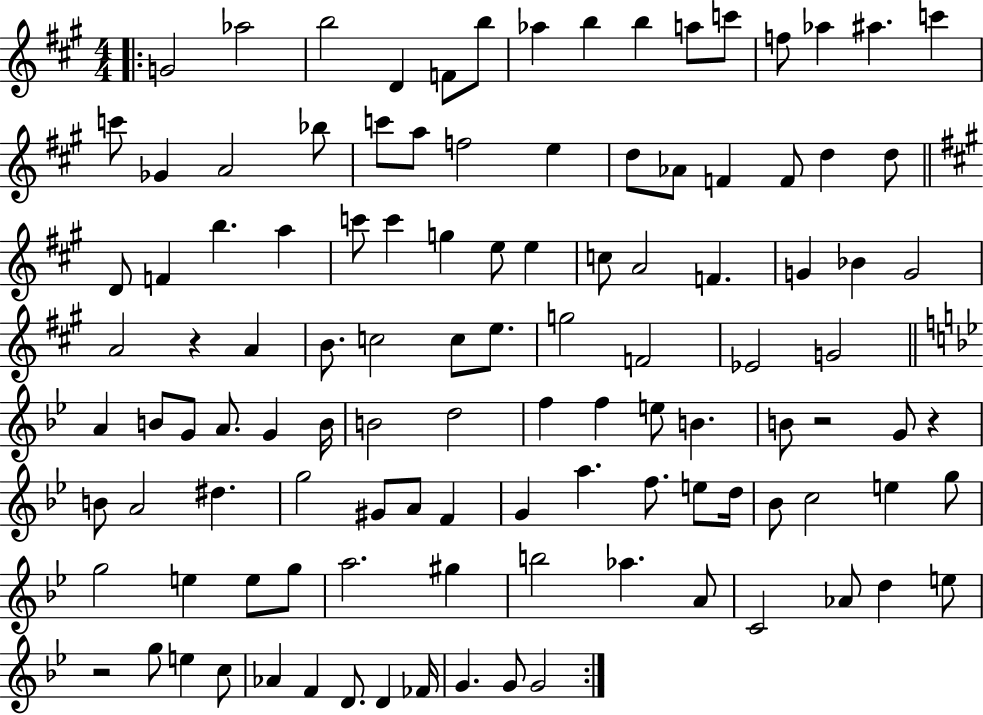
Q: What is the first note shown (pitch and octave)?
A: G4